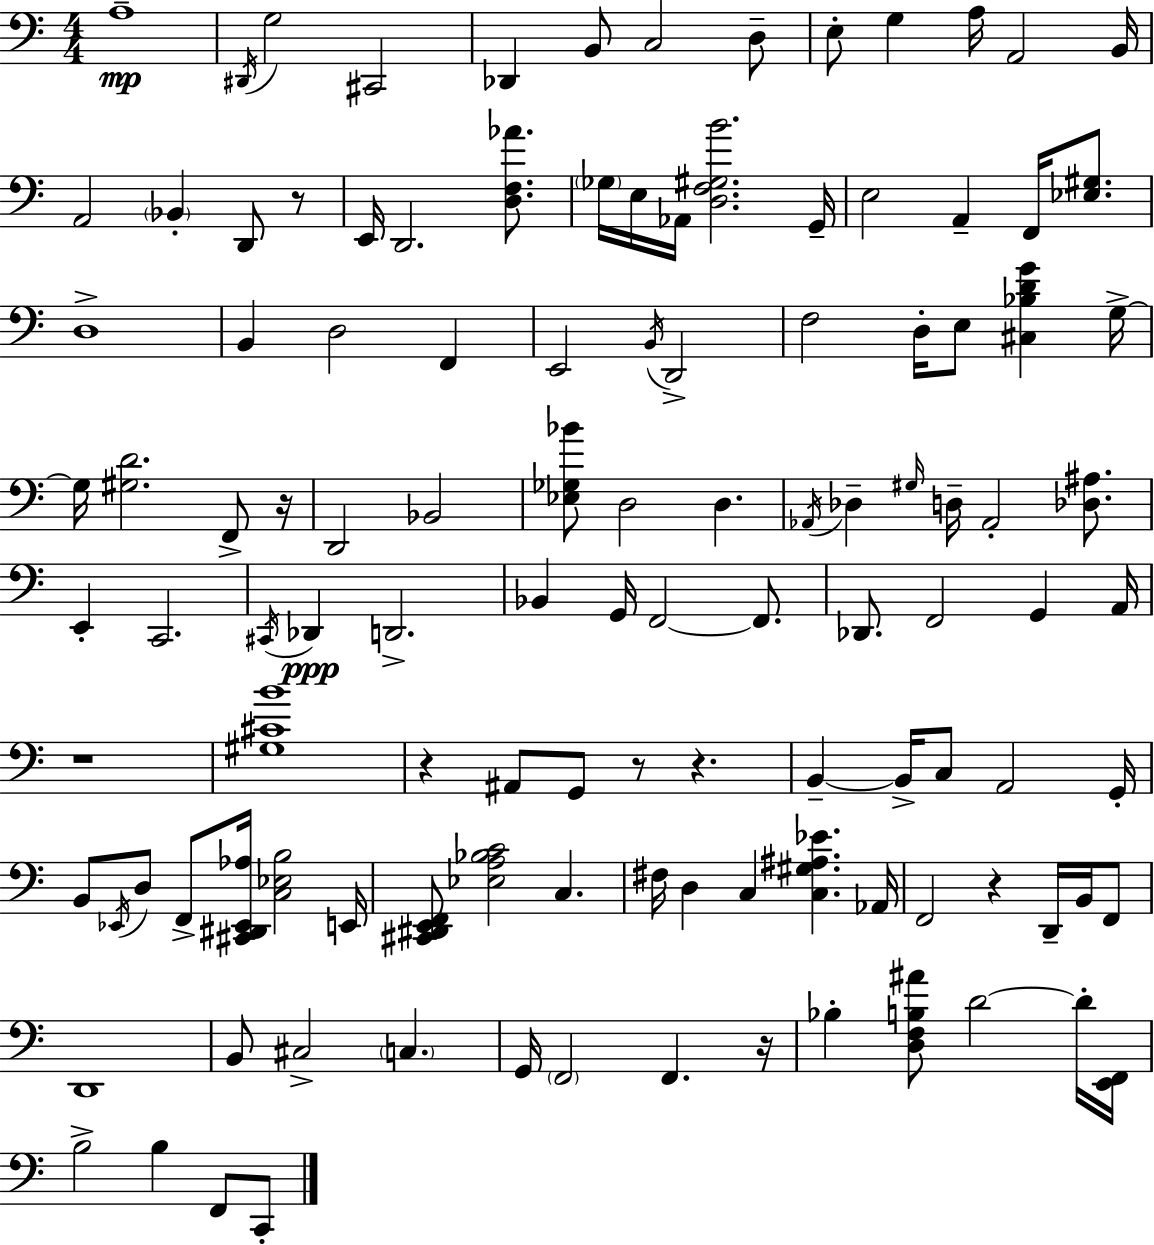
{
  \clef bass
  \numericTimeSignature
  \time 4/4
  \key c \major
  a1--\mp | \acciaccatura { dis,16 } g2 cis,2 | des,4 b,8 c2 d8-- | e8-. g4 a16 a,2 b,16 | \break a,2 \parenthesize bes,4-. d,8 r8 | e,16 d,2. <d f aes'>8. | \parenthesize ges16 e16 aes,16 <d f gis b'>2. g,16-- | e2 a,4-- f,16 <ees gis>8. | \break d1-> | b,4 d2 f,4 | e,2 \acciaccatura { b,16 } d,2-> | f2 d16-. e8 <cis bes d' g'>4 g16->~ | \break g16 <gis d'>2. f,8-> r16 | d,2 bes,2 | <ees ges bes'>8 d2 d4. | \acciaccatura { aes,16 } des4-- \grace { gis16 } d16-- aes,2-. <des ais>8. | \break e,4-. c,2. | \acciaccatura { cis,16 } des,4\ppp d,2.-> | bes,4 g,16 f,2~ f,8. | des,8. f,2 g,4 a,16 | \break r1 | <gis cis' b'>1 | r4 ais,8 g,8 r8 r4. | b,4--~ b,16-> c8 a,2 g,16-. | \break b,8 \acciaccatura { ees,16 } d8 f,8-> <cis, dis, ees, aes>16 <c ees b>2 e,16 | <cis, dis, e, f,>8 <ees a bes c'>2 c4. | fis16 d4 c4 <c gis ais ees'>4. aes,16 | f,2 r4 d,16-- b,16 f,8 | \break d,1 | b,8 cis2-> \parenthesize c4. | g,16 \parenthesize f,2 f,4. r16 | bes4-. <d f b ais'>8 d'2~ d'16-. <e, f,>16 | \break b2-> b4 f,8 c,8-. | \bar "|."
}